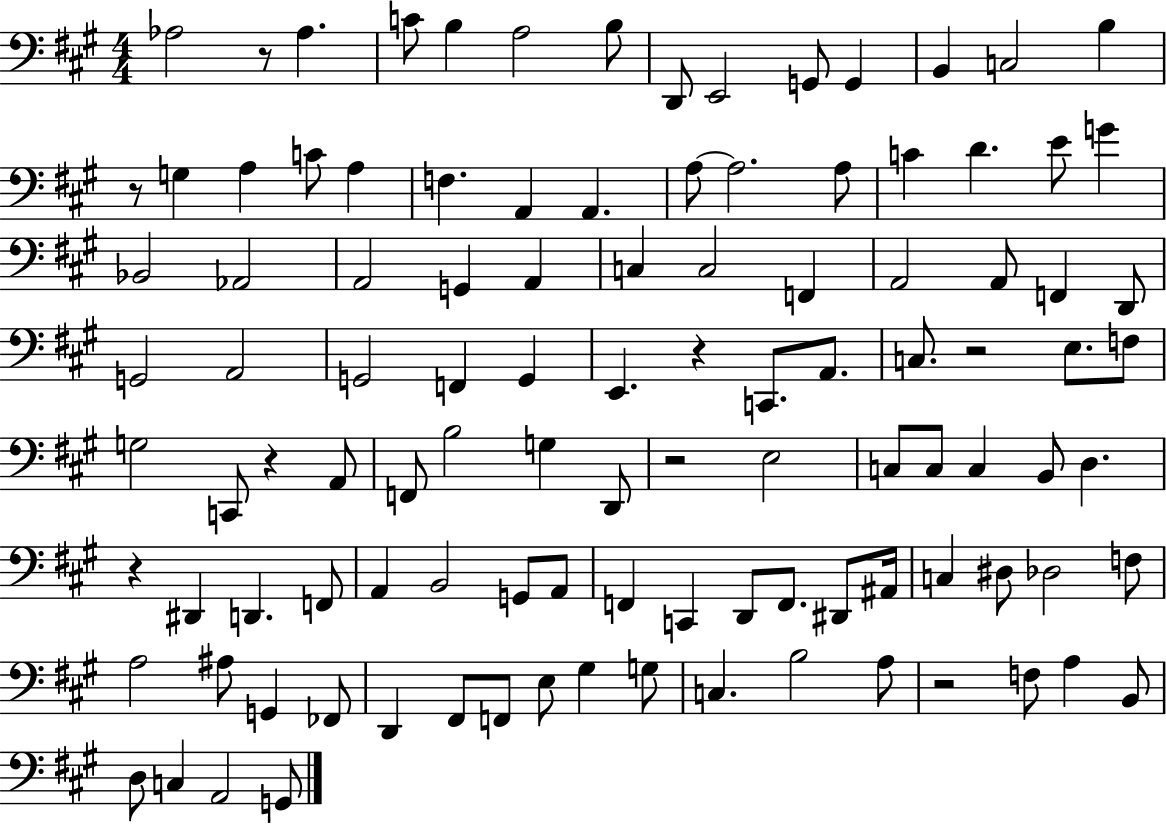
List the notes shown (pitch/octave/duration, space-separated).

Ab3/h R/e Ab3/q. C4/e B3/q A3/h B3/e D2/e E2/h G2/e G2/q B2/q C3/h B3/q R/e G3/q A3/q C4/e A3/q F3/q. A2/q A2/q. A3/e A3/h. A3/e C4/q D4/q. E4/e G4/q Bb2/h Ab2/h A2/h G2/q A2/q C3/q C3/h F2/q A2/h A2/e F2/q D2/e G2/h A2/h G2/h F2/q G2/q E2/q. R/q C2/e. A2/e. C3/e. R/h E3/e. F3/e G3/h C2/e R/q A2/e F2/e B3/h G3/q D2/e R/h E3/h C3/e C3/e C3/q B2/e D3/q. R/q D#2/q D2/q. F2/e A2/q B2/h G2/e A2/e F2/q C2/q D2/e F2/e. D#2/e A#2/s C3/q D#3/e Db3/h F3/e A3/h A#3/e G2/q Fb2/e D2/q F#2/e F2/e E3/e G#3/q G3/e C3/q. B3/h A3/e R/h F3/e A3/q B2/e D3/e C3/q A2/h G2/e